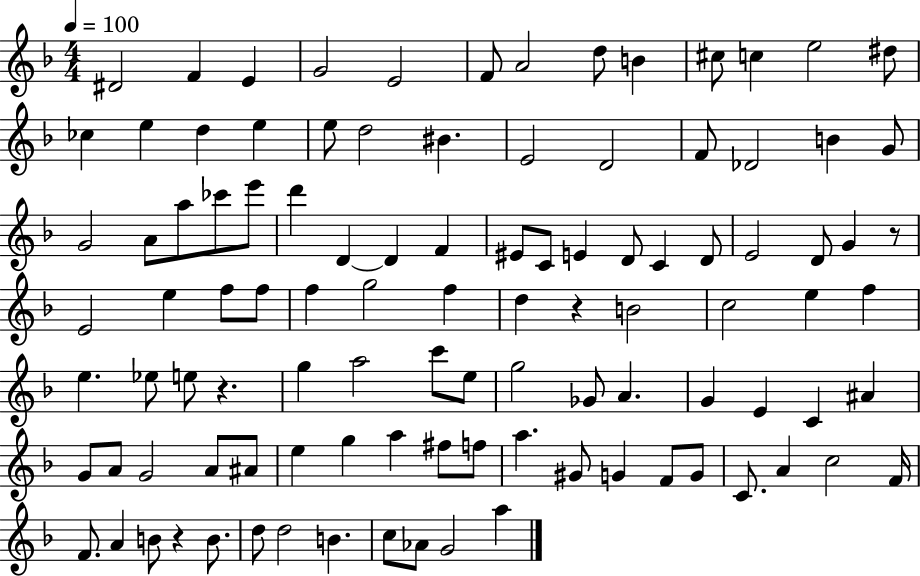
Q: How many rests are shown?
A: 4